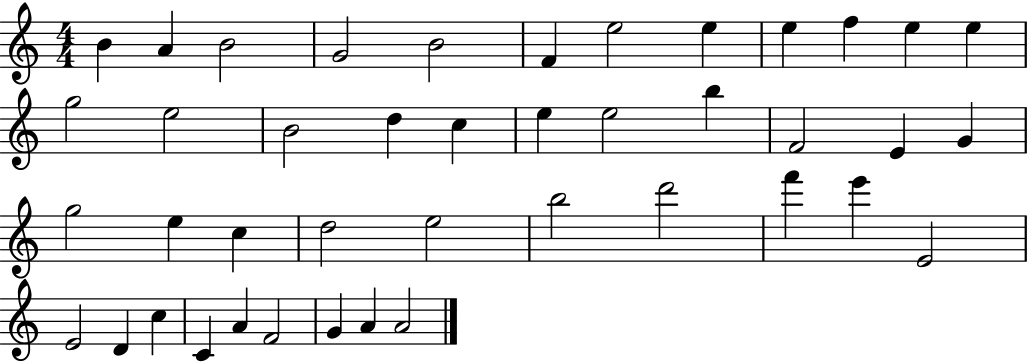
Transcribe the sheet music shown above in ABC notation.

X:1
T:
M:4/4
L:1/8
K:C
B2 A2 B4 | G4 B4 | F2 e4 e2 | e2 f2 e2 e2 |
g4 e4 | B4 d2 c2 | e2 e4 b2 | F4 E2 G2 |
g4 e2 c2 | d4 e4 | b4 d'4 | f'2 e'2 E4 |
E4 D2 c2 | C2 A2 F4 | G2 A2 A4 |]